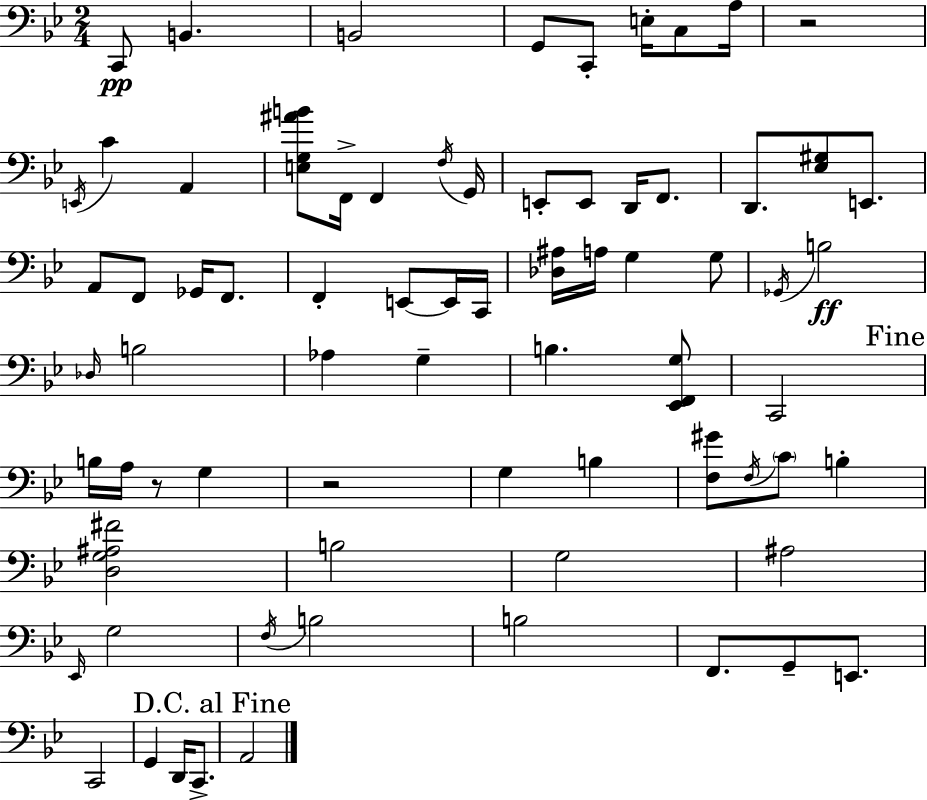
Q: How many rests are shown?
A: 3